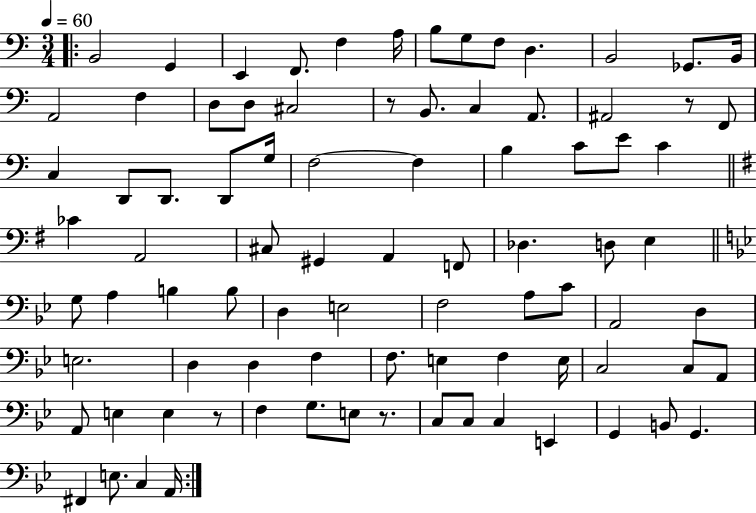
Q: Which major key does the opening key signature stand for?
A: C major